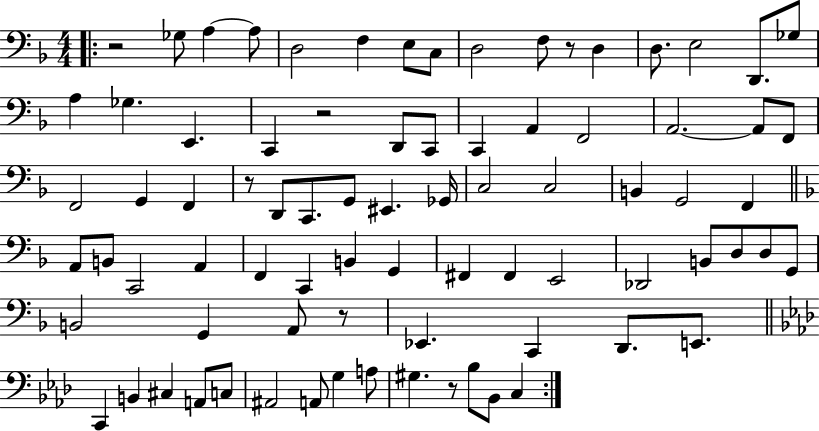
R/h Gb3/e A3/q A3/e D3/h F3/q E3/e C3/e D3/h F3/e R/e D3/q D3/e. E3/h D2/e. Gb3/e A3/q Gb3/q. E2/q. C2/q R/h D2/e C2/e C2/q A2/q F2/h A2/h. A2/e F2/e F2/h G2/q F2/q R/e D2/e C2/e. G2/e E#2/q. Gb2/s C3/h C3/h B2/q G2/h F2/q A2/e B2/e C2/h A2/q F2/q C2/q B2/q G2/q F#2/q F#2/q E2/h Db2/h B2/e D3/e D3/e G2/e B2/h G2/q A2/e R/e Eb2/q. C2/q D2/e. E2/e. C2/q B2/q C#3/q A2/e C3/e A#2/h A2/e G3/q A3/e G#3/q. R/e Bb3/e Bb2/e C3/q